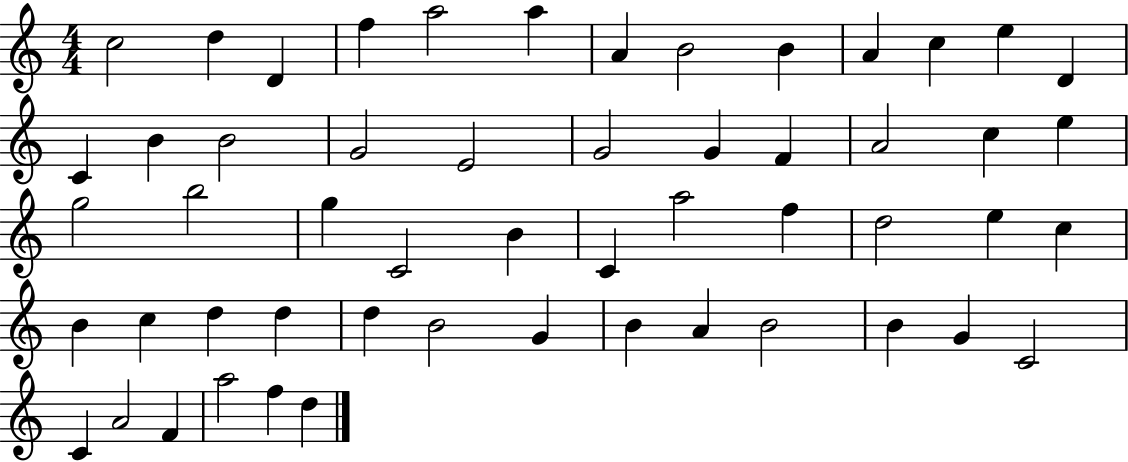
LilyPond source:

{
  \clef treble
  \numericTimeSignature
  \time 4/4
  \key c \major
  c''2 d''4 d'4 | f''4 a''2 a''4 | a'4 b'2 b'4 | a'4 c''4 e''4 d'4 | \break c'4 b'4 b'2 | g'2 e'2 | g'2 g'4 f'4 | a'2 c''4 e''4 | \break g''2 b''2 | g''4 c'2 b'4 | c'4 a''2 f''4 | d''2 e''4 c''4 | \break b'4 c''4 d''4 d''4 | d''4 b'2 g'4 | b'4 a'4 b'2 | b'4 g'4 c'2 | \break c'4 a'2 f'4 | a''2 f''4 d''4 | \bar "|."
}